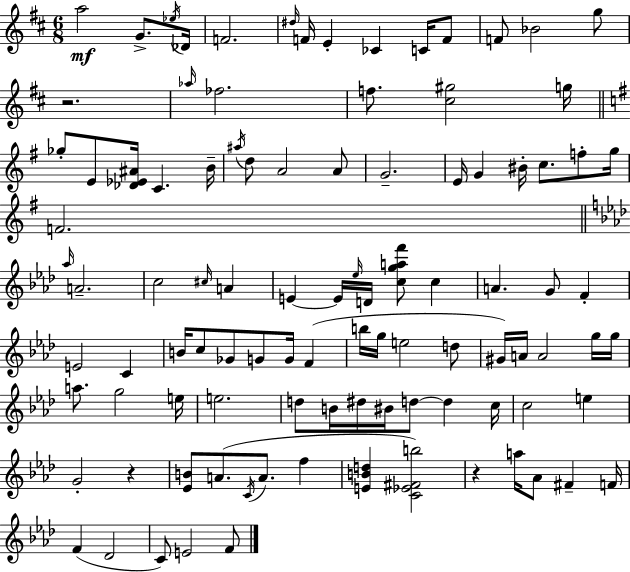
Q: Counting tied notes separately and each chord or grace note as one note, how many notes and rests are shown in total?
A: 100